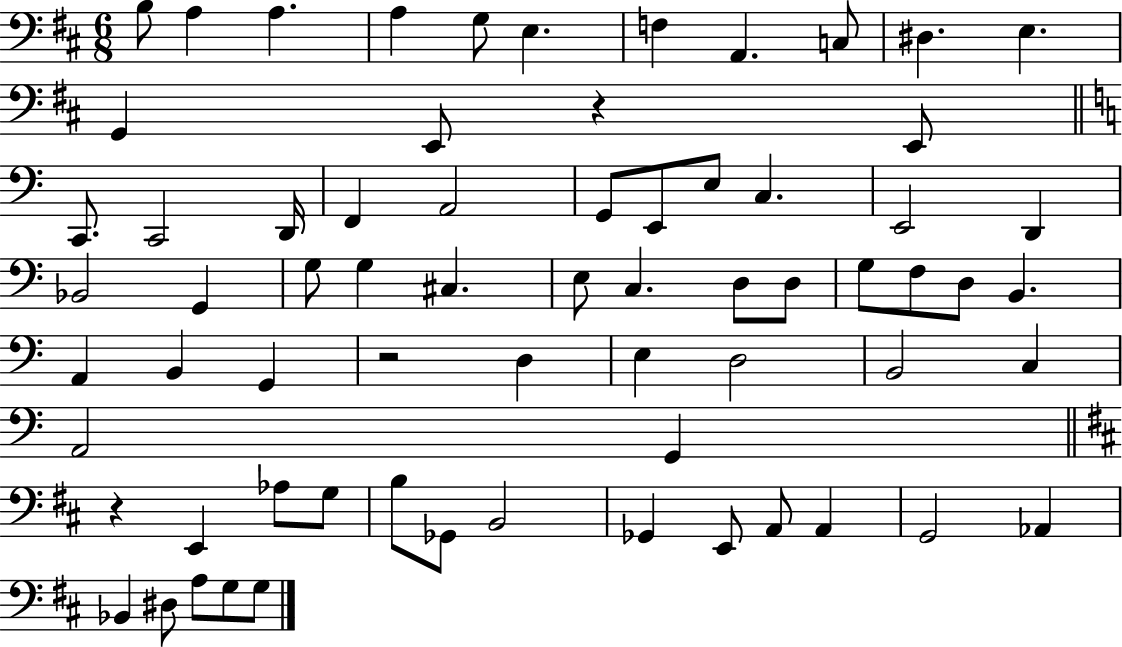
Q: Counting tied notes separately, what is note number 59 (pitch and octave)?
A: G2